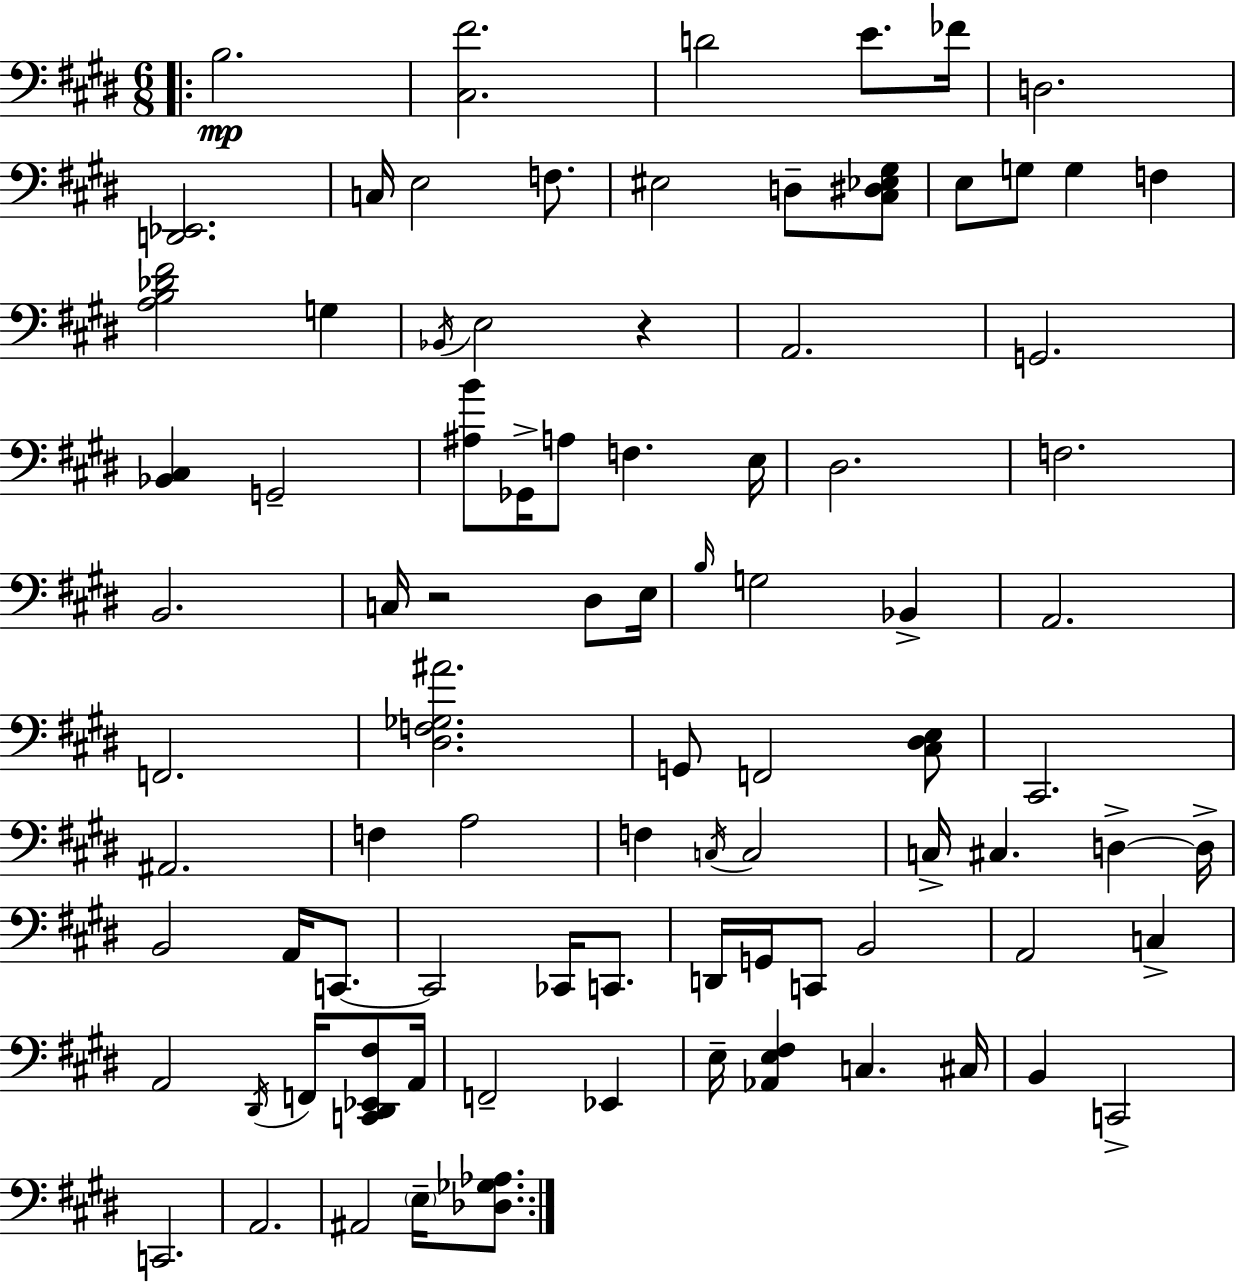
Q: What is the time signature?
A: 6/8